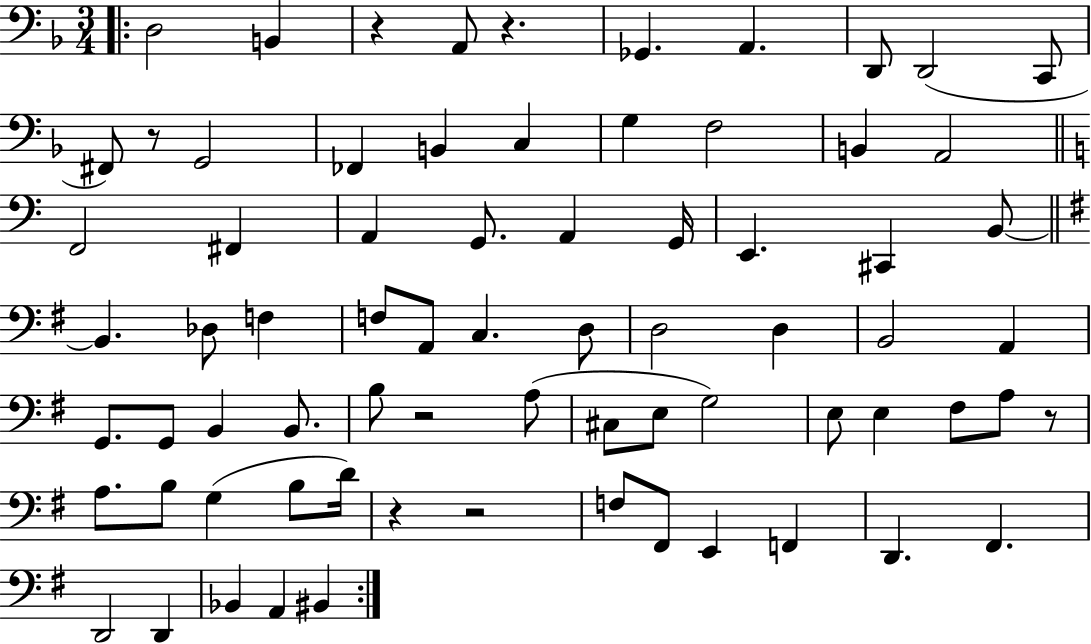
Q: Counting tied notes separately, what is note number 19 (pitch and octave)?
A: F#2